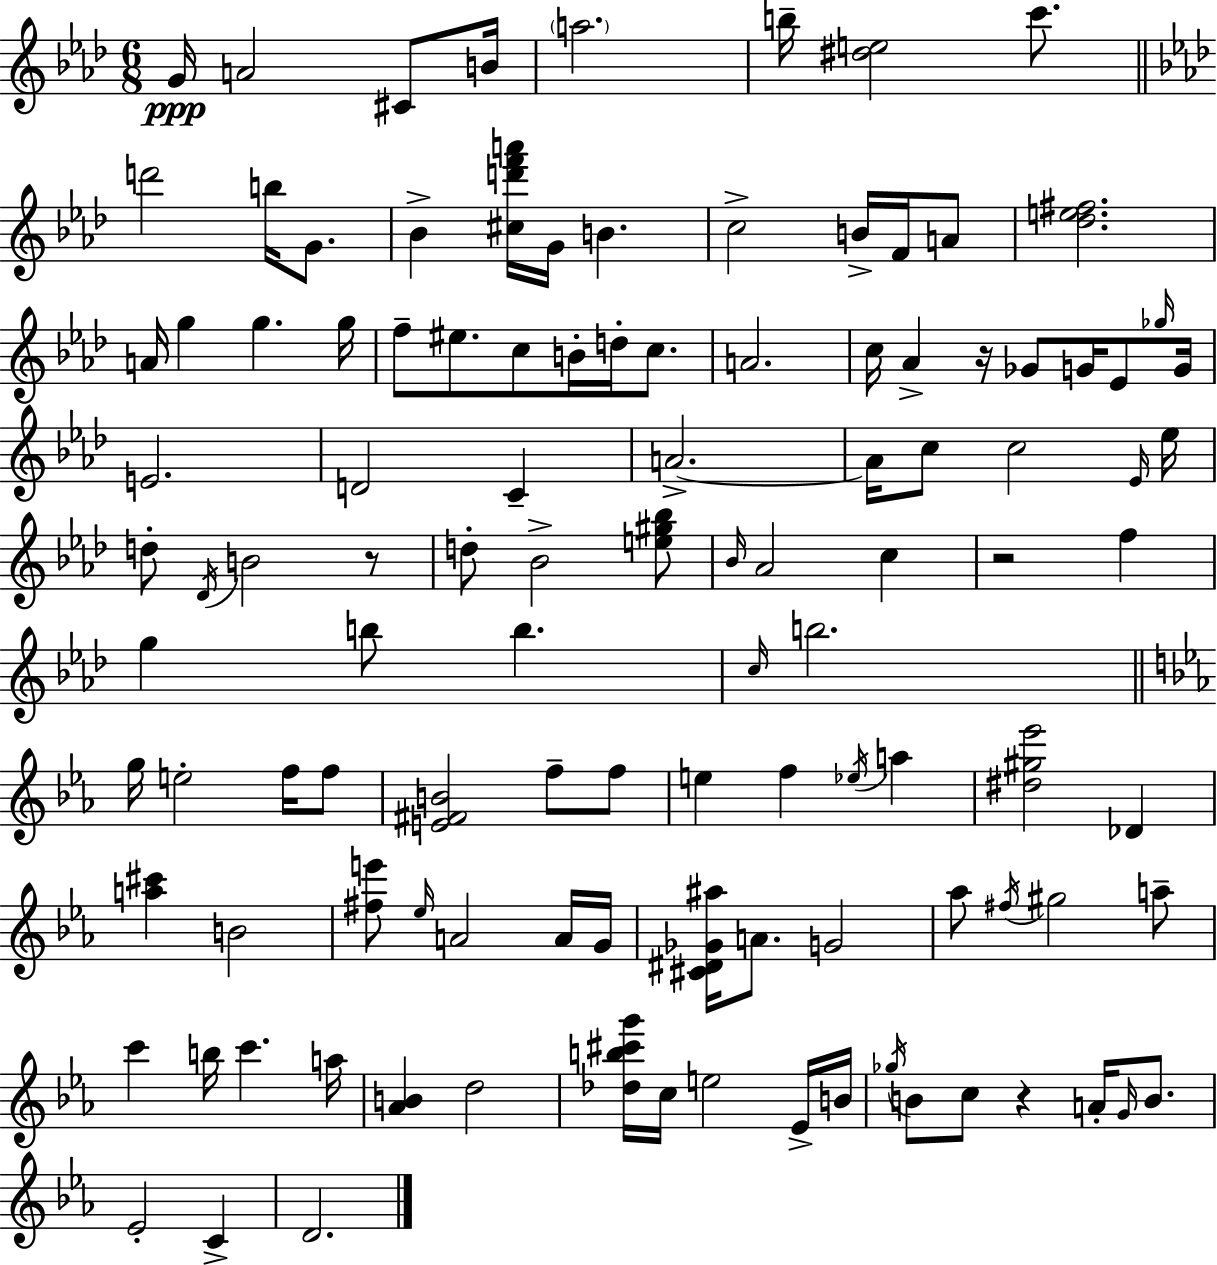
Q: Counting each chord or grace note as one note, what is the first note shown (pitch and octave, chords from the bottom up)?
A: G4